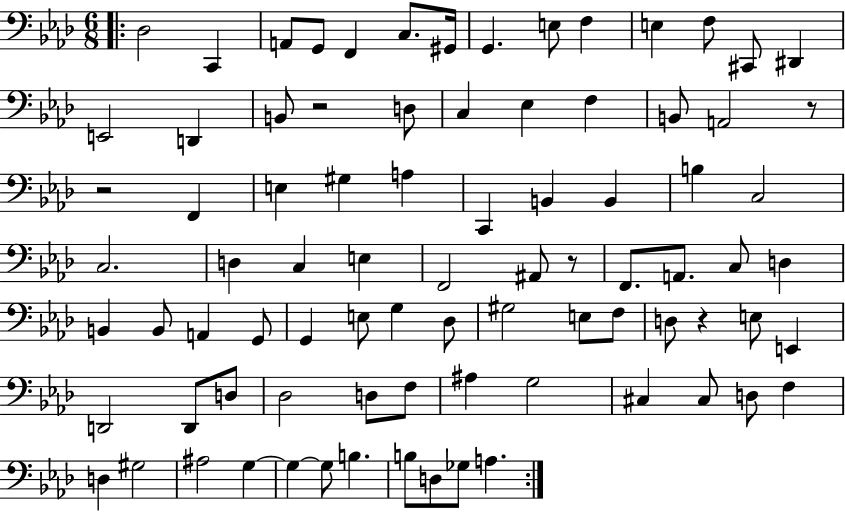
{
  \clef bass
  \numericTimeSignature
  \time 6/8
  \key aes \major
  \repeat volta 2 { \bar ".|:" des2 c,4 | a,8 g,8 f,4 c8. gis,16 | g,4. e8 f4 | e4 f8 cis,8 dis,4 | \break e,2 d,4 | b,8 r2 d8 | c4 ees4 f4 | b,8 a,2 r8 | \break r2 f,4 | e4 gis4 a4 | c,4 b,4 b,4 | b4 c2 | \break c2. | d4 c4 e4 | f,2 ais,8 r8 | f,8. a,8. c8 d4 | \break b,4 b,8 a,4 g,8 | g,4 e8 g4 des8 | gis2 e8 f8 | d8 r4 e8 e,4 | \break d,2 d,8 d8 | des2 d8 f8 | ais4 g2 | cis4 cis8 d8 f4 | \break d4 gis2 | ais2 g4~ | g4~ g8 b4. | b8 d8 ges8 a4. | \break }
}